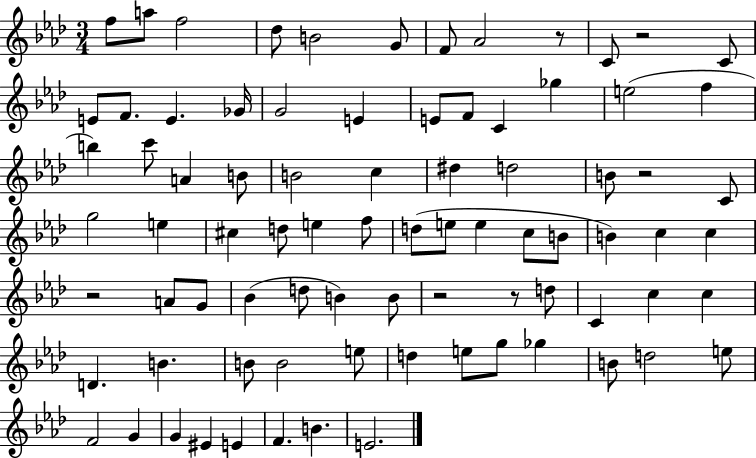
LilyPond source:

{
  \clef treble
  \numericTimeSignature
  \time 3/4
  \key aes \major
  f''8 a''8 f''2 | des''8 b'2 g'8 | f'8 aes'2 r8 | c'8 r2 c'8 | \break e'8 f'8. e'4. ges'16 | g'2 e'4 | e'8 f'8 c'4 ges''4 | e''2( f''4 | \break b''4) c'''8 a'4 b'8 | b'2 c''4 | dis''4 d''2 | b'8 r2 c'8 | \break g''2 e''4 | cis''4 d''8 e''4 f''8 | d''8( e''8 e''4 c''8 b'8 | b'4) c''4 c''4 | \break r2 a'8 g'8 | bes'4( d''8 b'4) b'8 | r2 r8 d''8 | c'4 c''4 c''4 | \break d'4. b'4. | b'8 b'2 e''8 | d''4 e''8 g''8 ges''4 | b'8 d''2 e''8 | \break f'2 g'4 | g'4 eis'4 e'4 | f'4. b'4. | e'2. | \break \bar "|."
}